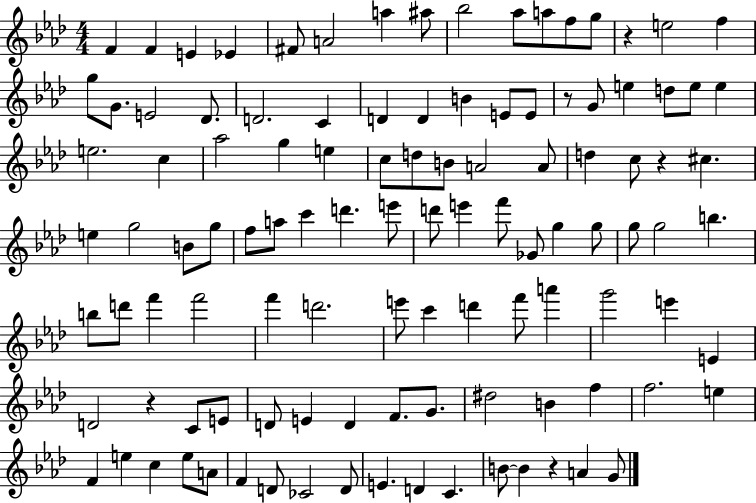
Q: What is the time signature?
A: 4/4